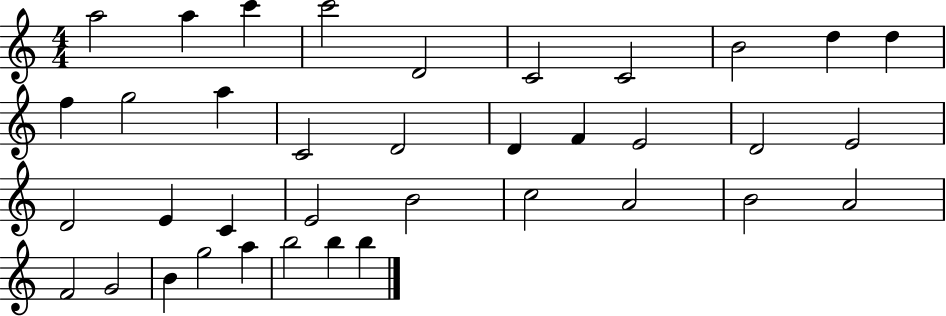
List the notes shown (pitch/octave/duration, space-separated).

A5/h A5/q C6/q C6/h D4/h C4/h C4/h B4/h D5/q D5/q F5/q G5/h A5/q C4/h D4/h D4/q F4/q E4/h D4/h E4/h D4/h E4/q C4/q E4/h B4/h C5/h A4/h B4/h A4/h F4/h G4/h B4/q G5/h A5/q B5/h B5/q B5/q